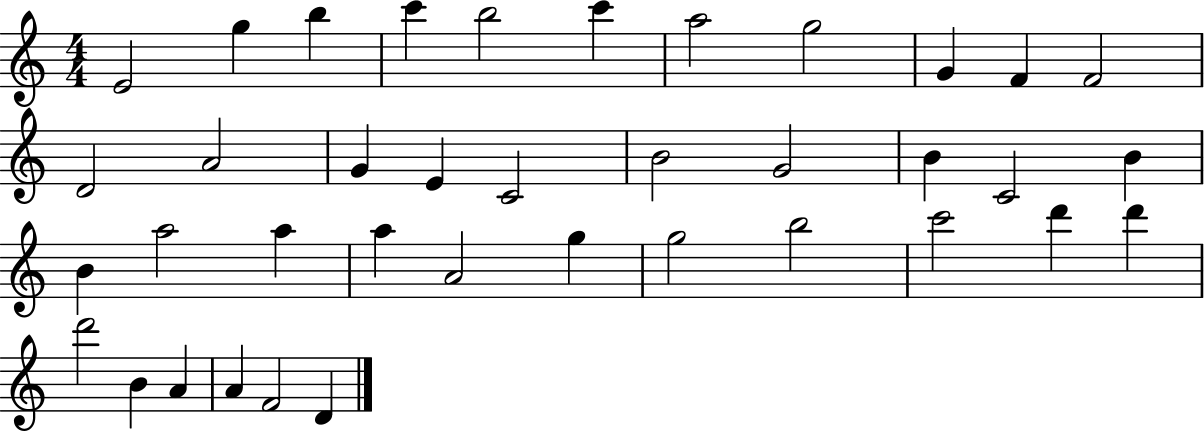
{
  \clef treble
  \numericTimeSignature
  \time 4/4
  \key c \major
  e'2 g''4 b''4 | c'''4 b''2 c'''4 | a''2 g''2 | g'4 f'4 f'2 | \break d'2 a'2 | g'4 e'4 c'2 | b'2 g'2 | b'4 c'2 b'4 | \break b'4 a''2 a''4 | a''4 a'2 g''4 | g''2 b''2 | c'''2 d'''4 d'''4 | \break d'''2 b'4 a'4 | a'4 f'2 d'4 | \bar "|."
}